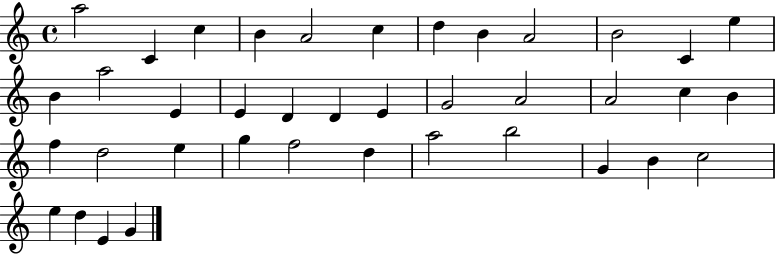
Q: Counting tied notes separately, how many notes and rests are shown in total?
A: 39